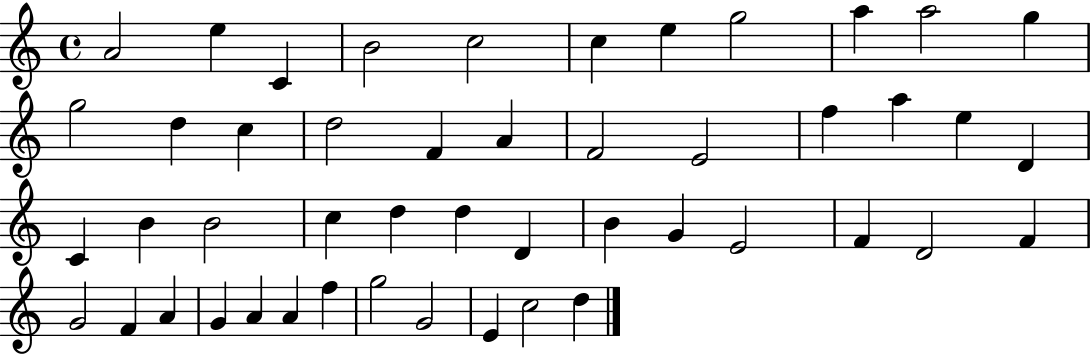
A4/h E5/q C4/q B4/h C5/h C5/q E5/q G5/h A5/q A5/h G5/q G5/h D5/q C5/q D5/h F4/q A4/q F4/h E4/h F5/q A5/q E5/q D4/q C4/q B4/q B4/h C5/q D5/q D5/q D4/q B4/q G4/q E4/h F4/q D4/h F4/q G4/h F4/q A4/q G4/q A4/q A4/q F5/q G5/h G4/h E4/q C5/h D5/q